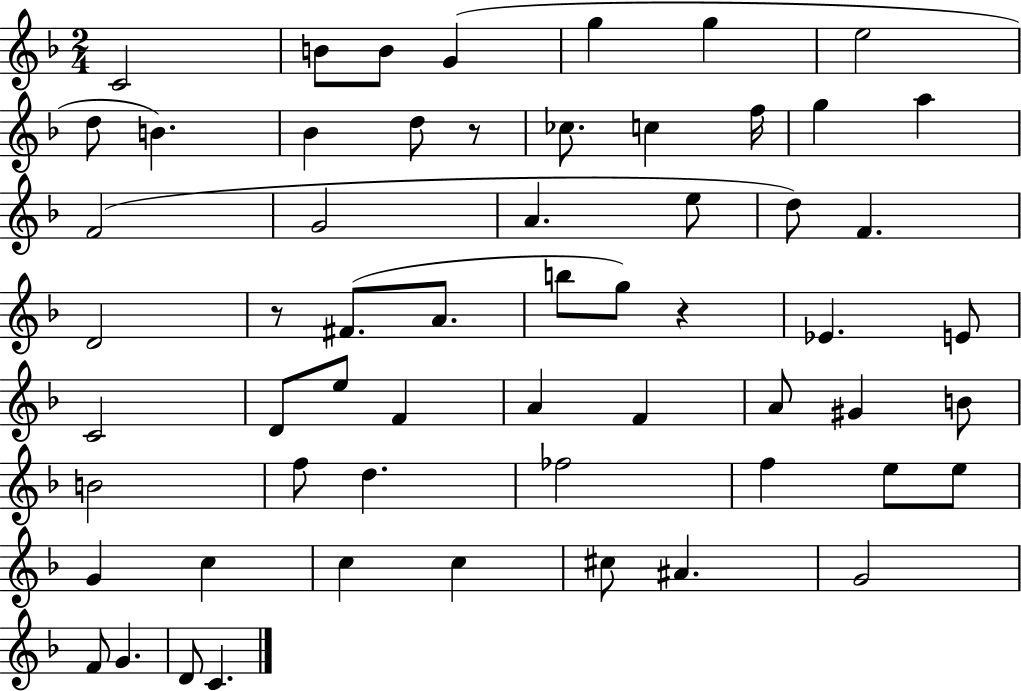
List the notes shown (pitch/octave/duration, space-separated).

C4/h B4/e B4/e G4/q G5/q G5/q E5/h D5/e B4/q. Bb4/q D5/e R/e Cb5/e. C5/q F5/s G5/q A5/q F4/h G4/h A4/q. E5/e D5/e F4/q. D4/h R/e F#4/e. A4/e. B5/e G5/e R/q Eb4/q. E4/e C4/h D4/e E5/e F4/q A4/q F4/q A4/e G#4/q B4/e B4/h F5/e D5/q. Fb5/h F5/q E5/e E5/e G4/q C5/q C5/q C5/q C#5/e A#4/q. G4/h F4/e G4/q. D4/e C4/q.